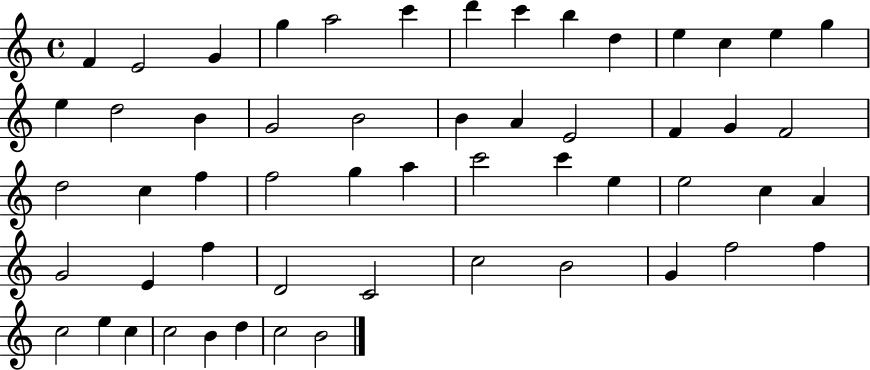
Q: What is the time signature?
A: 4/4